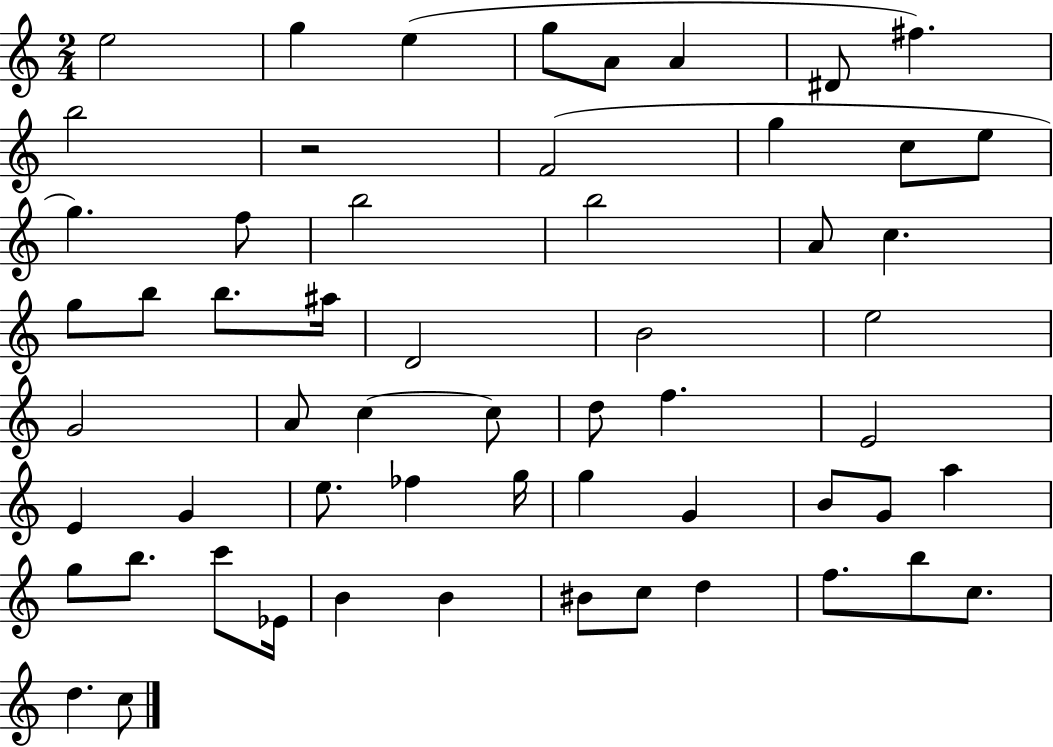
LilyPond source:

{
  \clef treble
  \numericTimeSignature
  \time 2/4
  \key c \major
  e''2 | g''4 e''4( | g''8 a'8 a'4 | dis'8 fis''4.) | \break b''2 | r2 | f'2( | g''4 c''8 e''8 | \break g''4.) f''8 | b''2 | b''2 | a'8 c''4. | \break g''8 b''8 b''8. ais''16 | d'2 | b'2 | e''2 | \break g'2 | a'8 c''4~ c''8 | d''8 f''4. | e'2 | \break e'4 g'4 | e''8. fes''4 g''16 | g''4 g'4 | b'8 g'8 a''4 | \break g''8 b''8. c'''8 ees'16 | b'4 b'4 | bis'8 c''8 d''4 | f''8. b''8 c''8. | \break d''4. c''8 | \bar "|."
}